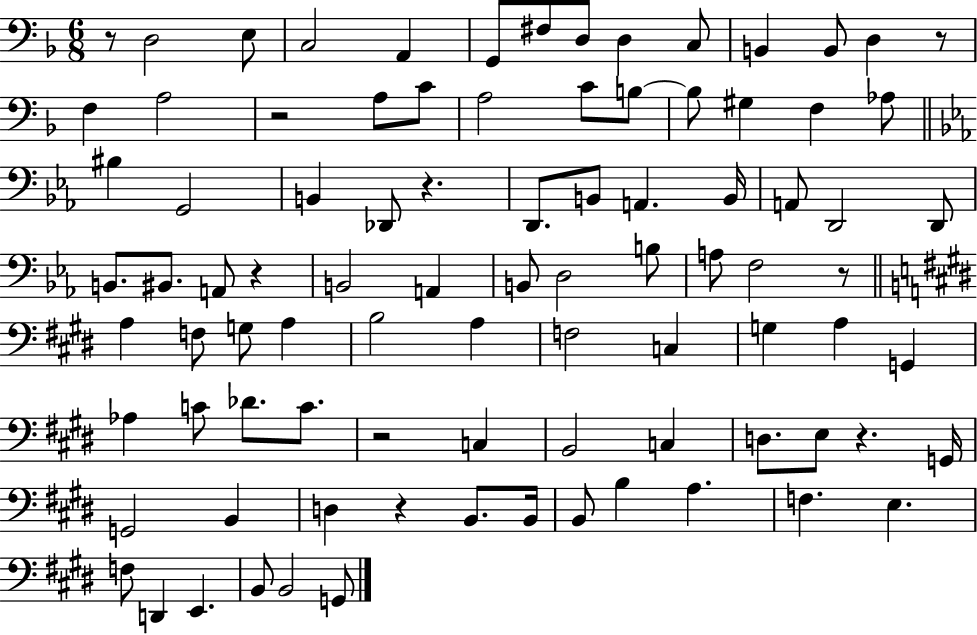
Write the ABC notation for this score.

X:1
T:
M:6/8
L:1/8
K:F clef=bass
z D,4 E, | C,4 A,,2 | G,, ^F, D, D,2 C, | =B,,2 =B,, D,2 z |
F,2 A,4 | z4 A, C | A,4 C =B,- | =B, ^G,2 F,2 _A, ||
K:Eb clef=bass
^B,2 G,,4 | =B,,2 _D,, z3 | D,,3/2 =B,, =A,,3 =B,,/2 | =A,, D,,4 D,, |
=B,,3/2 ^B,,3/2 =A,, z2 | =B,,4 =A,,2 | =B,, D,4 =B, | =A, F,4 z ||
K:E clef=bass
A,2 =F, =G, A,2 | B,4 A,2 | =F,4 =C,2 | =G,2 A,2 =G,,2 |
_A,2 =C _D3/2 =C3/2 | z4 =C,2 | B,,4 =C,2 | =D,3/2 E, z3 =G,,/2 |
=G,,4 B,,2 | =D,2 z2 B,,3/2 B,,/2 | B,, B,2 A,3 | =F,3 E,3 |
=F, =D,,2 E,,3 | B,, B,,4 =G,, |]